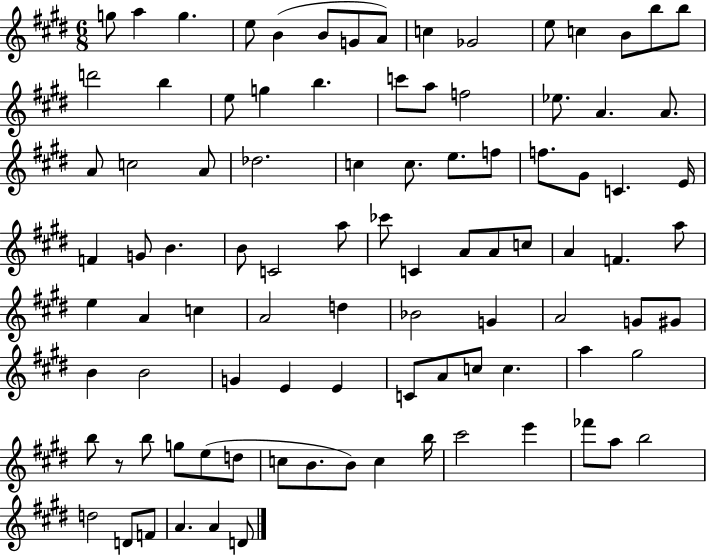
X:1
T:
M:6/8
L:1/8
K:E
=g a2 =g3 | e (B2 B =G A) | =c2 _G4 | e =c2 B b b |
=d'4 b2 | e =g2 b3 | =c' a =f4 | _e3/2 A3 A3/2 |
A =c4 A | _d6 | =c2 =c3/2 e3/2 =f | =f3/2 G =C3 E/2 |
=F2 =G B3 | B =C4 a | _c' =C2 A A =c | A2 =F3 a |
e2 A2 =c2 | A4 =d2 | _B4 =G2 | A4 =G ^G |
B2 B4 | =G2 E2 E2 | =C A =c =c3 | a2 g4 |
b z b =g (e =d | =c B3/2 B) =c2 b/2 | c'4 e'2 | _f' a b4 |
=d4 =D =F | A3 A2 =D |]